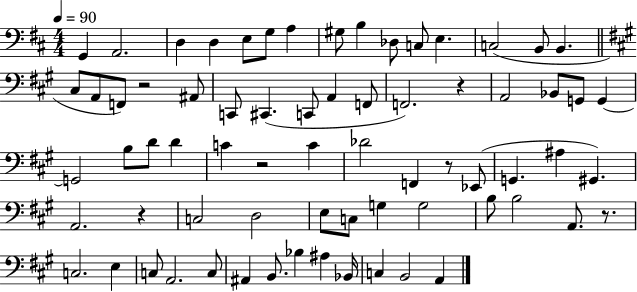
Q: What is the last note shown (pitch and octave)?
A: A2